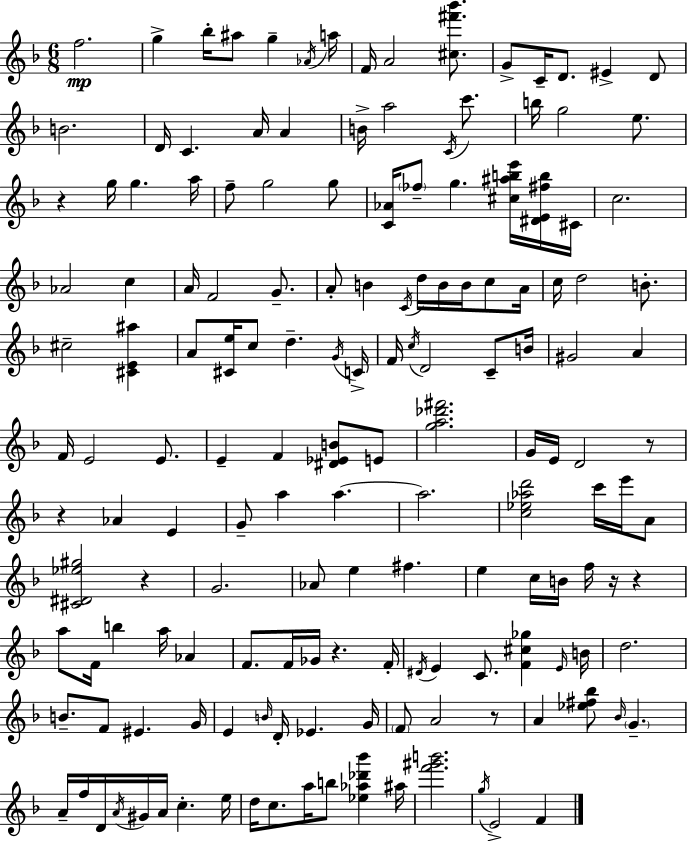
{
  \clef treble
  \numericTimeSignature
  \time 6/8
  \key f \major
  f''2.\mp | g''4-> bes''16-. ais''8 g''4-- \acciaccatura { aes'16 } a''16 | f'16 a'2 <cis'' fis''' bes'''>8. | g'8-> c'16-- d'8. eis'4-> d'8 | \break b'2. | d'16 c'4. a'16 a'4 | b'16-> a''2 \acciaccatura { c'16 } c'''8. | b''16 g''2 e''8. | \break r4 g''16 g''4. a''16 | f''8-- g''2 g''8 | <c' aes'>16 \parenthesize fes''8-- g''4. <cis'' ais'' b'' e'''>16 <dis' e' fis'' b''>16 cis'16 | c''2. | \break aes'2 c''4 | a'16 f'2 g'8.-- | a'8-. b'4 \acciaccatura { c'16 } d''16 b'16 b'16 c''8 a'16 | c''16 d''2 b'8.-. | \break cis''2-- <cis' e' ais''>4 | a'8 <cis' e''>16 c''8 d''4.-- \acciaccatura { g'16 } c'16-> | f'16 \acciaccatura { c''16 } d'2 c'8-- b'16 | gis'2 a'4 | \break f'16 e'2 e'8. | e'4-- f'4 <dis' ees' b'>8 e'8 | <g'' a'' des''' fis'''>2. | g'16 e'16 d'2 r8 | \break r4 aes'4 e'4 | g'8-- a''4 a''4.~ | a''2. | <c'' ees'' aes'' d'''>2 c'''16 e'''16 a'8 | \break <cis' dis' ees'' gis''>2 r4 | g'2. | aes'8 e''4 fis''4. | e''4 c''16 b'16 f''16 r16 r4 | \break a''8 f'16 b''4 a''16 aes'4 | f'8. f'16 ges'16 r4. f'16-. | \acciaccatura { dis'16 } e'4 c'8. <f' cis'' ges''>4 \grace { e'16 } b'16 | d''2. | \break b'8.-- f'8 eis'4. g'16 | e'4 \grace { b'16 } d'16-. ees'4. g'16 | \parenthesize f'8 a'2 r8 | a'4 <ees'' fis'' bes''>8 \grace { bes'16 } \parenthesize g'4.-- | \break a'16-- f''16 d'16 \acciaccatura { a'16 } gis'16 a'16 c''4.-. e''16 | d''16 c''8. a''16 b''8 <ees'' aes'' des''' bes'''>4 ais''16 | <f''' gis''' b'''>2. | \acciaccatura { g''16 } e'2-> f'4 | \break \bar "|."
}